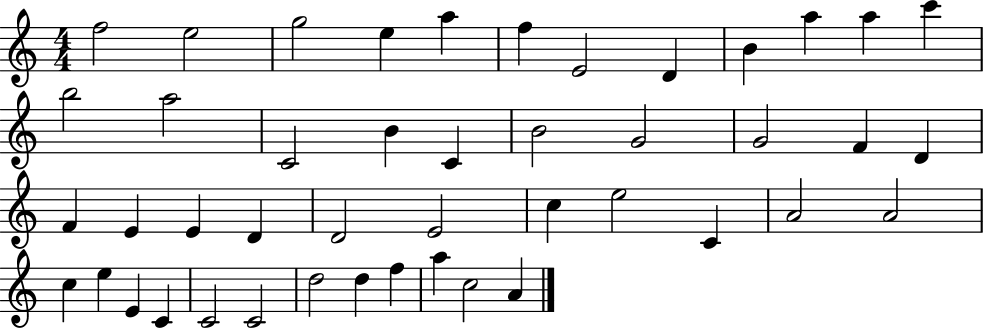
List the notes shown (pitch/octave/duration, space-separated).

F5/h E5/h G5/h E5/q A5/q F5/q E4/h D4/q B4/q A5/q A5/q C6/q B5/h A5/h C4/h B4/q C4/q B4/h G4/h G4/h F4/q D4/q F4/q E4/q E4/q D4/q D4/h E4/h C5/q E5/h C4/q A4/h A4/h C5/q E5/q E4/q C4/q C4/h C4/h D5/h D5/q F5/q A5/q C5/h A4/q